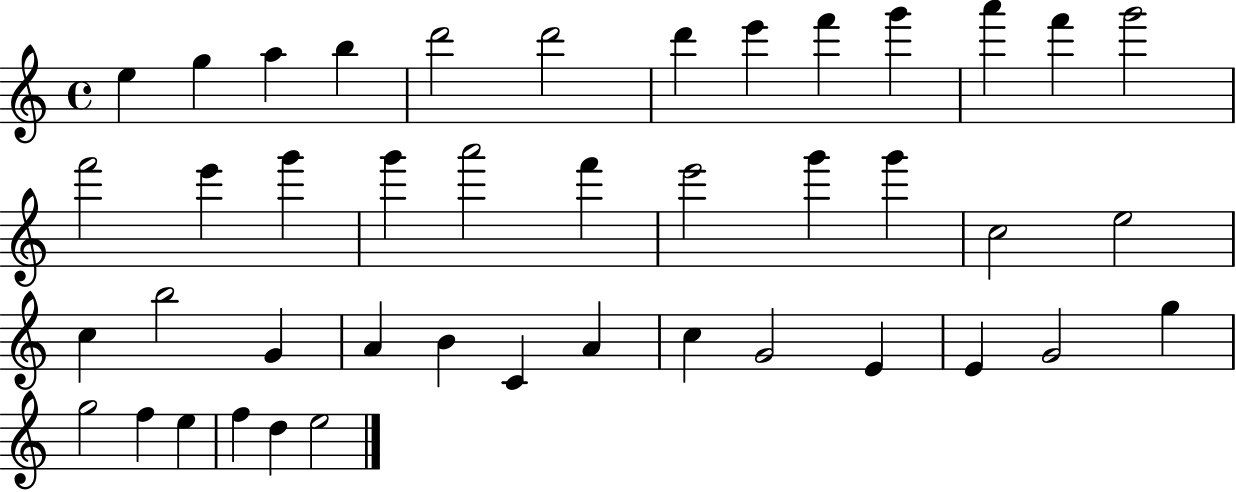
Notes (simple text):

E5/q G5/q A5/q B5/q D6/h D6/h D6/q E6/q F6/q G6/q A6/q F6/q G6/h F6/h E6/q G6/q G6/q A6/h F6/q E6/h G6/q G6/q C5/h E5/h C5/q B5/h G4/q A4/q B4/q C4/q A4/q C5/q G4/h E4/q E4/q G4/h G5/q G5/h F5/q E5/q F5/q D5/q E5/h